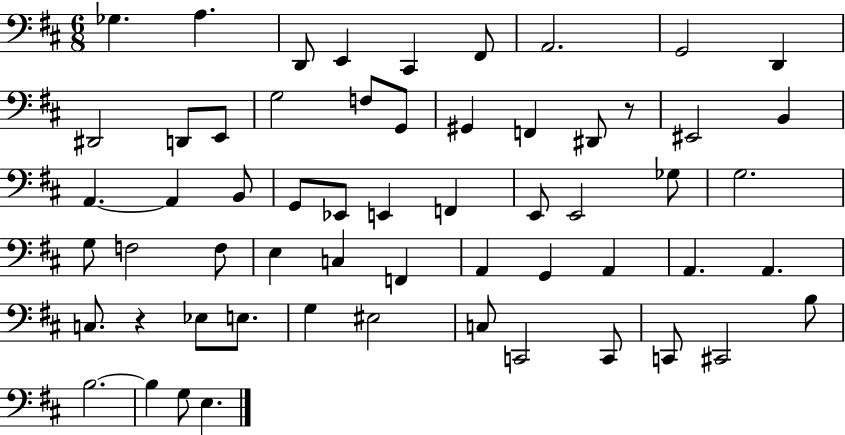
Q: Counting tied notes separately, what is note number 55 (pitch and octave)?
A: B3